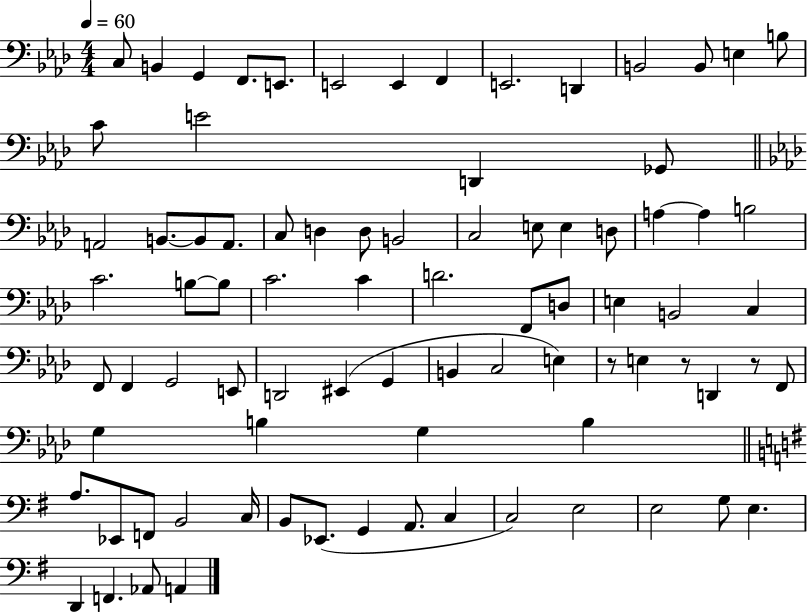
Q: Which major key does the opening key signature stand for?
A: Ab major